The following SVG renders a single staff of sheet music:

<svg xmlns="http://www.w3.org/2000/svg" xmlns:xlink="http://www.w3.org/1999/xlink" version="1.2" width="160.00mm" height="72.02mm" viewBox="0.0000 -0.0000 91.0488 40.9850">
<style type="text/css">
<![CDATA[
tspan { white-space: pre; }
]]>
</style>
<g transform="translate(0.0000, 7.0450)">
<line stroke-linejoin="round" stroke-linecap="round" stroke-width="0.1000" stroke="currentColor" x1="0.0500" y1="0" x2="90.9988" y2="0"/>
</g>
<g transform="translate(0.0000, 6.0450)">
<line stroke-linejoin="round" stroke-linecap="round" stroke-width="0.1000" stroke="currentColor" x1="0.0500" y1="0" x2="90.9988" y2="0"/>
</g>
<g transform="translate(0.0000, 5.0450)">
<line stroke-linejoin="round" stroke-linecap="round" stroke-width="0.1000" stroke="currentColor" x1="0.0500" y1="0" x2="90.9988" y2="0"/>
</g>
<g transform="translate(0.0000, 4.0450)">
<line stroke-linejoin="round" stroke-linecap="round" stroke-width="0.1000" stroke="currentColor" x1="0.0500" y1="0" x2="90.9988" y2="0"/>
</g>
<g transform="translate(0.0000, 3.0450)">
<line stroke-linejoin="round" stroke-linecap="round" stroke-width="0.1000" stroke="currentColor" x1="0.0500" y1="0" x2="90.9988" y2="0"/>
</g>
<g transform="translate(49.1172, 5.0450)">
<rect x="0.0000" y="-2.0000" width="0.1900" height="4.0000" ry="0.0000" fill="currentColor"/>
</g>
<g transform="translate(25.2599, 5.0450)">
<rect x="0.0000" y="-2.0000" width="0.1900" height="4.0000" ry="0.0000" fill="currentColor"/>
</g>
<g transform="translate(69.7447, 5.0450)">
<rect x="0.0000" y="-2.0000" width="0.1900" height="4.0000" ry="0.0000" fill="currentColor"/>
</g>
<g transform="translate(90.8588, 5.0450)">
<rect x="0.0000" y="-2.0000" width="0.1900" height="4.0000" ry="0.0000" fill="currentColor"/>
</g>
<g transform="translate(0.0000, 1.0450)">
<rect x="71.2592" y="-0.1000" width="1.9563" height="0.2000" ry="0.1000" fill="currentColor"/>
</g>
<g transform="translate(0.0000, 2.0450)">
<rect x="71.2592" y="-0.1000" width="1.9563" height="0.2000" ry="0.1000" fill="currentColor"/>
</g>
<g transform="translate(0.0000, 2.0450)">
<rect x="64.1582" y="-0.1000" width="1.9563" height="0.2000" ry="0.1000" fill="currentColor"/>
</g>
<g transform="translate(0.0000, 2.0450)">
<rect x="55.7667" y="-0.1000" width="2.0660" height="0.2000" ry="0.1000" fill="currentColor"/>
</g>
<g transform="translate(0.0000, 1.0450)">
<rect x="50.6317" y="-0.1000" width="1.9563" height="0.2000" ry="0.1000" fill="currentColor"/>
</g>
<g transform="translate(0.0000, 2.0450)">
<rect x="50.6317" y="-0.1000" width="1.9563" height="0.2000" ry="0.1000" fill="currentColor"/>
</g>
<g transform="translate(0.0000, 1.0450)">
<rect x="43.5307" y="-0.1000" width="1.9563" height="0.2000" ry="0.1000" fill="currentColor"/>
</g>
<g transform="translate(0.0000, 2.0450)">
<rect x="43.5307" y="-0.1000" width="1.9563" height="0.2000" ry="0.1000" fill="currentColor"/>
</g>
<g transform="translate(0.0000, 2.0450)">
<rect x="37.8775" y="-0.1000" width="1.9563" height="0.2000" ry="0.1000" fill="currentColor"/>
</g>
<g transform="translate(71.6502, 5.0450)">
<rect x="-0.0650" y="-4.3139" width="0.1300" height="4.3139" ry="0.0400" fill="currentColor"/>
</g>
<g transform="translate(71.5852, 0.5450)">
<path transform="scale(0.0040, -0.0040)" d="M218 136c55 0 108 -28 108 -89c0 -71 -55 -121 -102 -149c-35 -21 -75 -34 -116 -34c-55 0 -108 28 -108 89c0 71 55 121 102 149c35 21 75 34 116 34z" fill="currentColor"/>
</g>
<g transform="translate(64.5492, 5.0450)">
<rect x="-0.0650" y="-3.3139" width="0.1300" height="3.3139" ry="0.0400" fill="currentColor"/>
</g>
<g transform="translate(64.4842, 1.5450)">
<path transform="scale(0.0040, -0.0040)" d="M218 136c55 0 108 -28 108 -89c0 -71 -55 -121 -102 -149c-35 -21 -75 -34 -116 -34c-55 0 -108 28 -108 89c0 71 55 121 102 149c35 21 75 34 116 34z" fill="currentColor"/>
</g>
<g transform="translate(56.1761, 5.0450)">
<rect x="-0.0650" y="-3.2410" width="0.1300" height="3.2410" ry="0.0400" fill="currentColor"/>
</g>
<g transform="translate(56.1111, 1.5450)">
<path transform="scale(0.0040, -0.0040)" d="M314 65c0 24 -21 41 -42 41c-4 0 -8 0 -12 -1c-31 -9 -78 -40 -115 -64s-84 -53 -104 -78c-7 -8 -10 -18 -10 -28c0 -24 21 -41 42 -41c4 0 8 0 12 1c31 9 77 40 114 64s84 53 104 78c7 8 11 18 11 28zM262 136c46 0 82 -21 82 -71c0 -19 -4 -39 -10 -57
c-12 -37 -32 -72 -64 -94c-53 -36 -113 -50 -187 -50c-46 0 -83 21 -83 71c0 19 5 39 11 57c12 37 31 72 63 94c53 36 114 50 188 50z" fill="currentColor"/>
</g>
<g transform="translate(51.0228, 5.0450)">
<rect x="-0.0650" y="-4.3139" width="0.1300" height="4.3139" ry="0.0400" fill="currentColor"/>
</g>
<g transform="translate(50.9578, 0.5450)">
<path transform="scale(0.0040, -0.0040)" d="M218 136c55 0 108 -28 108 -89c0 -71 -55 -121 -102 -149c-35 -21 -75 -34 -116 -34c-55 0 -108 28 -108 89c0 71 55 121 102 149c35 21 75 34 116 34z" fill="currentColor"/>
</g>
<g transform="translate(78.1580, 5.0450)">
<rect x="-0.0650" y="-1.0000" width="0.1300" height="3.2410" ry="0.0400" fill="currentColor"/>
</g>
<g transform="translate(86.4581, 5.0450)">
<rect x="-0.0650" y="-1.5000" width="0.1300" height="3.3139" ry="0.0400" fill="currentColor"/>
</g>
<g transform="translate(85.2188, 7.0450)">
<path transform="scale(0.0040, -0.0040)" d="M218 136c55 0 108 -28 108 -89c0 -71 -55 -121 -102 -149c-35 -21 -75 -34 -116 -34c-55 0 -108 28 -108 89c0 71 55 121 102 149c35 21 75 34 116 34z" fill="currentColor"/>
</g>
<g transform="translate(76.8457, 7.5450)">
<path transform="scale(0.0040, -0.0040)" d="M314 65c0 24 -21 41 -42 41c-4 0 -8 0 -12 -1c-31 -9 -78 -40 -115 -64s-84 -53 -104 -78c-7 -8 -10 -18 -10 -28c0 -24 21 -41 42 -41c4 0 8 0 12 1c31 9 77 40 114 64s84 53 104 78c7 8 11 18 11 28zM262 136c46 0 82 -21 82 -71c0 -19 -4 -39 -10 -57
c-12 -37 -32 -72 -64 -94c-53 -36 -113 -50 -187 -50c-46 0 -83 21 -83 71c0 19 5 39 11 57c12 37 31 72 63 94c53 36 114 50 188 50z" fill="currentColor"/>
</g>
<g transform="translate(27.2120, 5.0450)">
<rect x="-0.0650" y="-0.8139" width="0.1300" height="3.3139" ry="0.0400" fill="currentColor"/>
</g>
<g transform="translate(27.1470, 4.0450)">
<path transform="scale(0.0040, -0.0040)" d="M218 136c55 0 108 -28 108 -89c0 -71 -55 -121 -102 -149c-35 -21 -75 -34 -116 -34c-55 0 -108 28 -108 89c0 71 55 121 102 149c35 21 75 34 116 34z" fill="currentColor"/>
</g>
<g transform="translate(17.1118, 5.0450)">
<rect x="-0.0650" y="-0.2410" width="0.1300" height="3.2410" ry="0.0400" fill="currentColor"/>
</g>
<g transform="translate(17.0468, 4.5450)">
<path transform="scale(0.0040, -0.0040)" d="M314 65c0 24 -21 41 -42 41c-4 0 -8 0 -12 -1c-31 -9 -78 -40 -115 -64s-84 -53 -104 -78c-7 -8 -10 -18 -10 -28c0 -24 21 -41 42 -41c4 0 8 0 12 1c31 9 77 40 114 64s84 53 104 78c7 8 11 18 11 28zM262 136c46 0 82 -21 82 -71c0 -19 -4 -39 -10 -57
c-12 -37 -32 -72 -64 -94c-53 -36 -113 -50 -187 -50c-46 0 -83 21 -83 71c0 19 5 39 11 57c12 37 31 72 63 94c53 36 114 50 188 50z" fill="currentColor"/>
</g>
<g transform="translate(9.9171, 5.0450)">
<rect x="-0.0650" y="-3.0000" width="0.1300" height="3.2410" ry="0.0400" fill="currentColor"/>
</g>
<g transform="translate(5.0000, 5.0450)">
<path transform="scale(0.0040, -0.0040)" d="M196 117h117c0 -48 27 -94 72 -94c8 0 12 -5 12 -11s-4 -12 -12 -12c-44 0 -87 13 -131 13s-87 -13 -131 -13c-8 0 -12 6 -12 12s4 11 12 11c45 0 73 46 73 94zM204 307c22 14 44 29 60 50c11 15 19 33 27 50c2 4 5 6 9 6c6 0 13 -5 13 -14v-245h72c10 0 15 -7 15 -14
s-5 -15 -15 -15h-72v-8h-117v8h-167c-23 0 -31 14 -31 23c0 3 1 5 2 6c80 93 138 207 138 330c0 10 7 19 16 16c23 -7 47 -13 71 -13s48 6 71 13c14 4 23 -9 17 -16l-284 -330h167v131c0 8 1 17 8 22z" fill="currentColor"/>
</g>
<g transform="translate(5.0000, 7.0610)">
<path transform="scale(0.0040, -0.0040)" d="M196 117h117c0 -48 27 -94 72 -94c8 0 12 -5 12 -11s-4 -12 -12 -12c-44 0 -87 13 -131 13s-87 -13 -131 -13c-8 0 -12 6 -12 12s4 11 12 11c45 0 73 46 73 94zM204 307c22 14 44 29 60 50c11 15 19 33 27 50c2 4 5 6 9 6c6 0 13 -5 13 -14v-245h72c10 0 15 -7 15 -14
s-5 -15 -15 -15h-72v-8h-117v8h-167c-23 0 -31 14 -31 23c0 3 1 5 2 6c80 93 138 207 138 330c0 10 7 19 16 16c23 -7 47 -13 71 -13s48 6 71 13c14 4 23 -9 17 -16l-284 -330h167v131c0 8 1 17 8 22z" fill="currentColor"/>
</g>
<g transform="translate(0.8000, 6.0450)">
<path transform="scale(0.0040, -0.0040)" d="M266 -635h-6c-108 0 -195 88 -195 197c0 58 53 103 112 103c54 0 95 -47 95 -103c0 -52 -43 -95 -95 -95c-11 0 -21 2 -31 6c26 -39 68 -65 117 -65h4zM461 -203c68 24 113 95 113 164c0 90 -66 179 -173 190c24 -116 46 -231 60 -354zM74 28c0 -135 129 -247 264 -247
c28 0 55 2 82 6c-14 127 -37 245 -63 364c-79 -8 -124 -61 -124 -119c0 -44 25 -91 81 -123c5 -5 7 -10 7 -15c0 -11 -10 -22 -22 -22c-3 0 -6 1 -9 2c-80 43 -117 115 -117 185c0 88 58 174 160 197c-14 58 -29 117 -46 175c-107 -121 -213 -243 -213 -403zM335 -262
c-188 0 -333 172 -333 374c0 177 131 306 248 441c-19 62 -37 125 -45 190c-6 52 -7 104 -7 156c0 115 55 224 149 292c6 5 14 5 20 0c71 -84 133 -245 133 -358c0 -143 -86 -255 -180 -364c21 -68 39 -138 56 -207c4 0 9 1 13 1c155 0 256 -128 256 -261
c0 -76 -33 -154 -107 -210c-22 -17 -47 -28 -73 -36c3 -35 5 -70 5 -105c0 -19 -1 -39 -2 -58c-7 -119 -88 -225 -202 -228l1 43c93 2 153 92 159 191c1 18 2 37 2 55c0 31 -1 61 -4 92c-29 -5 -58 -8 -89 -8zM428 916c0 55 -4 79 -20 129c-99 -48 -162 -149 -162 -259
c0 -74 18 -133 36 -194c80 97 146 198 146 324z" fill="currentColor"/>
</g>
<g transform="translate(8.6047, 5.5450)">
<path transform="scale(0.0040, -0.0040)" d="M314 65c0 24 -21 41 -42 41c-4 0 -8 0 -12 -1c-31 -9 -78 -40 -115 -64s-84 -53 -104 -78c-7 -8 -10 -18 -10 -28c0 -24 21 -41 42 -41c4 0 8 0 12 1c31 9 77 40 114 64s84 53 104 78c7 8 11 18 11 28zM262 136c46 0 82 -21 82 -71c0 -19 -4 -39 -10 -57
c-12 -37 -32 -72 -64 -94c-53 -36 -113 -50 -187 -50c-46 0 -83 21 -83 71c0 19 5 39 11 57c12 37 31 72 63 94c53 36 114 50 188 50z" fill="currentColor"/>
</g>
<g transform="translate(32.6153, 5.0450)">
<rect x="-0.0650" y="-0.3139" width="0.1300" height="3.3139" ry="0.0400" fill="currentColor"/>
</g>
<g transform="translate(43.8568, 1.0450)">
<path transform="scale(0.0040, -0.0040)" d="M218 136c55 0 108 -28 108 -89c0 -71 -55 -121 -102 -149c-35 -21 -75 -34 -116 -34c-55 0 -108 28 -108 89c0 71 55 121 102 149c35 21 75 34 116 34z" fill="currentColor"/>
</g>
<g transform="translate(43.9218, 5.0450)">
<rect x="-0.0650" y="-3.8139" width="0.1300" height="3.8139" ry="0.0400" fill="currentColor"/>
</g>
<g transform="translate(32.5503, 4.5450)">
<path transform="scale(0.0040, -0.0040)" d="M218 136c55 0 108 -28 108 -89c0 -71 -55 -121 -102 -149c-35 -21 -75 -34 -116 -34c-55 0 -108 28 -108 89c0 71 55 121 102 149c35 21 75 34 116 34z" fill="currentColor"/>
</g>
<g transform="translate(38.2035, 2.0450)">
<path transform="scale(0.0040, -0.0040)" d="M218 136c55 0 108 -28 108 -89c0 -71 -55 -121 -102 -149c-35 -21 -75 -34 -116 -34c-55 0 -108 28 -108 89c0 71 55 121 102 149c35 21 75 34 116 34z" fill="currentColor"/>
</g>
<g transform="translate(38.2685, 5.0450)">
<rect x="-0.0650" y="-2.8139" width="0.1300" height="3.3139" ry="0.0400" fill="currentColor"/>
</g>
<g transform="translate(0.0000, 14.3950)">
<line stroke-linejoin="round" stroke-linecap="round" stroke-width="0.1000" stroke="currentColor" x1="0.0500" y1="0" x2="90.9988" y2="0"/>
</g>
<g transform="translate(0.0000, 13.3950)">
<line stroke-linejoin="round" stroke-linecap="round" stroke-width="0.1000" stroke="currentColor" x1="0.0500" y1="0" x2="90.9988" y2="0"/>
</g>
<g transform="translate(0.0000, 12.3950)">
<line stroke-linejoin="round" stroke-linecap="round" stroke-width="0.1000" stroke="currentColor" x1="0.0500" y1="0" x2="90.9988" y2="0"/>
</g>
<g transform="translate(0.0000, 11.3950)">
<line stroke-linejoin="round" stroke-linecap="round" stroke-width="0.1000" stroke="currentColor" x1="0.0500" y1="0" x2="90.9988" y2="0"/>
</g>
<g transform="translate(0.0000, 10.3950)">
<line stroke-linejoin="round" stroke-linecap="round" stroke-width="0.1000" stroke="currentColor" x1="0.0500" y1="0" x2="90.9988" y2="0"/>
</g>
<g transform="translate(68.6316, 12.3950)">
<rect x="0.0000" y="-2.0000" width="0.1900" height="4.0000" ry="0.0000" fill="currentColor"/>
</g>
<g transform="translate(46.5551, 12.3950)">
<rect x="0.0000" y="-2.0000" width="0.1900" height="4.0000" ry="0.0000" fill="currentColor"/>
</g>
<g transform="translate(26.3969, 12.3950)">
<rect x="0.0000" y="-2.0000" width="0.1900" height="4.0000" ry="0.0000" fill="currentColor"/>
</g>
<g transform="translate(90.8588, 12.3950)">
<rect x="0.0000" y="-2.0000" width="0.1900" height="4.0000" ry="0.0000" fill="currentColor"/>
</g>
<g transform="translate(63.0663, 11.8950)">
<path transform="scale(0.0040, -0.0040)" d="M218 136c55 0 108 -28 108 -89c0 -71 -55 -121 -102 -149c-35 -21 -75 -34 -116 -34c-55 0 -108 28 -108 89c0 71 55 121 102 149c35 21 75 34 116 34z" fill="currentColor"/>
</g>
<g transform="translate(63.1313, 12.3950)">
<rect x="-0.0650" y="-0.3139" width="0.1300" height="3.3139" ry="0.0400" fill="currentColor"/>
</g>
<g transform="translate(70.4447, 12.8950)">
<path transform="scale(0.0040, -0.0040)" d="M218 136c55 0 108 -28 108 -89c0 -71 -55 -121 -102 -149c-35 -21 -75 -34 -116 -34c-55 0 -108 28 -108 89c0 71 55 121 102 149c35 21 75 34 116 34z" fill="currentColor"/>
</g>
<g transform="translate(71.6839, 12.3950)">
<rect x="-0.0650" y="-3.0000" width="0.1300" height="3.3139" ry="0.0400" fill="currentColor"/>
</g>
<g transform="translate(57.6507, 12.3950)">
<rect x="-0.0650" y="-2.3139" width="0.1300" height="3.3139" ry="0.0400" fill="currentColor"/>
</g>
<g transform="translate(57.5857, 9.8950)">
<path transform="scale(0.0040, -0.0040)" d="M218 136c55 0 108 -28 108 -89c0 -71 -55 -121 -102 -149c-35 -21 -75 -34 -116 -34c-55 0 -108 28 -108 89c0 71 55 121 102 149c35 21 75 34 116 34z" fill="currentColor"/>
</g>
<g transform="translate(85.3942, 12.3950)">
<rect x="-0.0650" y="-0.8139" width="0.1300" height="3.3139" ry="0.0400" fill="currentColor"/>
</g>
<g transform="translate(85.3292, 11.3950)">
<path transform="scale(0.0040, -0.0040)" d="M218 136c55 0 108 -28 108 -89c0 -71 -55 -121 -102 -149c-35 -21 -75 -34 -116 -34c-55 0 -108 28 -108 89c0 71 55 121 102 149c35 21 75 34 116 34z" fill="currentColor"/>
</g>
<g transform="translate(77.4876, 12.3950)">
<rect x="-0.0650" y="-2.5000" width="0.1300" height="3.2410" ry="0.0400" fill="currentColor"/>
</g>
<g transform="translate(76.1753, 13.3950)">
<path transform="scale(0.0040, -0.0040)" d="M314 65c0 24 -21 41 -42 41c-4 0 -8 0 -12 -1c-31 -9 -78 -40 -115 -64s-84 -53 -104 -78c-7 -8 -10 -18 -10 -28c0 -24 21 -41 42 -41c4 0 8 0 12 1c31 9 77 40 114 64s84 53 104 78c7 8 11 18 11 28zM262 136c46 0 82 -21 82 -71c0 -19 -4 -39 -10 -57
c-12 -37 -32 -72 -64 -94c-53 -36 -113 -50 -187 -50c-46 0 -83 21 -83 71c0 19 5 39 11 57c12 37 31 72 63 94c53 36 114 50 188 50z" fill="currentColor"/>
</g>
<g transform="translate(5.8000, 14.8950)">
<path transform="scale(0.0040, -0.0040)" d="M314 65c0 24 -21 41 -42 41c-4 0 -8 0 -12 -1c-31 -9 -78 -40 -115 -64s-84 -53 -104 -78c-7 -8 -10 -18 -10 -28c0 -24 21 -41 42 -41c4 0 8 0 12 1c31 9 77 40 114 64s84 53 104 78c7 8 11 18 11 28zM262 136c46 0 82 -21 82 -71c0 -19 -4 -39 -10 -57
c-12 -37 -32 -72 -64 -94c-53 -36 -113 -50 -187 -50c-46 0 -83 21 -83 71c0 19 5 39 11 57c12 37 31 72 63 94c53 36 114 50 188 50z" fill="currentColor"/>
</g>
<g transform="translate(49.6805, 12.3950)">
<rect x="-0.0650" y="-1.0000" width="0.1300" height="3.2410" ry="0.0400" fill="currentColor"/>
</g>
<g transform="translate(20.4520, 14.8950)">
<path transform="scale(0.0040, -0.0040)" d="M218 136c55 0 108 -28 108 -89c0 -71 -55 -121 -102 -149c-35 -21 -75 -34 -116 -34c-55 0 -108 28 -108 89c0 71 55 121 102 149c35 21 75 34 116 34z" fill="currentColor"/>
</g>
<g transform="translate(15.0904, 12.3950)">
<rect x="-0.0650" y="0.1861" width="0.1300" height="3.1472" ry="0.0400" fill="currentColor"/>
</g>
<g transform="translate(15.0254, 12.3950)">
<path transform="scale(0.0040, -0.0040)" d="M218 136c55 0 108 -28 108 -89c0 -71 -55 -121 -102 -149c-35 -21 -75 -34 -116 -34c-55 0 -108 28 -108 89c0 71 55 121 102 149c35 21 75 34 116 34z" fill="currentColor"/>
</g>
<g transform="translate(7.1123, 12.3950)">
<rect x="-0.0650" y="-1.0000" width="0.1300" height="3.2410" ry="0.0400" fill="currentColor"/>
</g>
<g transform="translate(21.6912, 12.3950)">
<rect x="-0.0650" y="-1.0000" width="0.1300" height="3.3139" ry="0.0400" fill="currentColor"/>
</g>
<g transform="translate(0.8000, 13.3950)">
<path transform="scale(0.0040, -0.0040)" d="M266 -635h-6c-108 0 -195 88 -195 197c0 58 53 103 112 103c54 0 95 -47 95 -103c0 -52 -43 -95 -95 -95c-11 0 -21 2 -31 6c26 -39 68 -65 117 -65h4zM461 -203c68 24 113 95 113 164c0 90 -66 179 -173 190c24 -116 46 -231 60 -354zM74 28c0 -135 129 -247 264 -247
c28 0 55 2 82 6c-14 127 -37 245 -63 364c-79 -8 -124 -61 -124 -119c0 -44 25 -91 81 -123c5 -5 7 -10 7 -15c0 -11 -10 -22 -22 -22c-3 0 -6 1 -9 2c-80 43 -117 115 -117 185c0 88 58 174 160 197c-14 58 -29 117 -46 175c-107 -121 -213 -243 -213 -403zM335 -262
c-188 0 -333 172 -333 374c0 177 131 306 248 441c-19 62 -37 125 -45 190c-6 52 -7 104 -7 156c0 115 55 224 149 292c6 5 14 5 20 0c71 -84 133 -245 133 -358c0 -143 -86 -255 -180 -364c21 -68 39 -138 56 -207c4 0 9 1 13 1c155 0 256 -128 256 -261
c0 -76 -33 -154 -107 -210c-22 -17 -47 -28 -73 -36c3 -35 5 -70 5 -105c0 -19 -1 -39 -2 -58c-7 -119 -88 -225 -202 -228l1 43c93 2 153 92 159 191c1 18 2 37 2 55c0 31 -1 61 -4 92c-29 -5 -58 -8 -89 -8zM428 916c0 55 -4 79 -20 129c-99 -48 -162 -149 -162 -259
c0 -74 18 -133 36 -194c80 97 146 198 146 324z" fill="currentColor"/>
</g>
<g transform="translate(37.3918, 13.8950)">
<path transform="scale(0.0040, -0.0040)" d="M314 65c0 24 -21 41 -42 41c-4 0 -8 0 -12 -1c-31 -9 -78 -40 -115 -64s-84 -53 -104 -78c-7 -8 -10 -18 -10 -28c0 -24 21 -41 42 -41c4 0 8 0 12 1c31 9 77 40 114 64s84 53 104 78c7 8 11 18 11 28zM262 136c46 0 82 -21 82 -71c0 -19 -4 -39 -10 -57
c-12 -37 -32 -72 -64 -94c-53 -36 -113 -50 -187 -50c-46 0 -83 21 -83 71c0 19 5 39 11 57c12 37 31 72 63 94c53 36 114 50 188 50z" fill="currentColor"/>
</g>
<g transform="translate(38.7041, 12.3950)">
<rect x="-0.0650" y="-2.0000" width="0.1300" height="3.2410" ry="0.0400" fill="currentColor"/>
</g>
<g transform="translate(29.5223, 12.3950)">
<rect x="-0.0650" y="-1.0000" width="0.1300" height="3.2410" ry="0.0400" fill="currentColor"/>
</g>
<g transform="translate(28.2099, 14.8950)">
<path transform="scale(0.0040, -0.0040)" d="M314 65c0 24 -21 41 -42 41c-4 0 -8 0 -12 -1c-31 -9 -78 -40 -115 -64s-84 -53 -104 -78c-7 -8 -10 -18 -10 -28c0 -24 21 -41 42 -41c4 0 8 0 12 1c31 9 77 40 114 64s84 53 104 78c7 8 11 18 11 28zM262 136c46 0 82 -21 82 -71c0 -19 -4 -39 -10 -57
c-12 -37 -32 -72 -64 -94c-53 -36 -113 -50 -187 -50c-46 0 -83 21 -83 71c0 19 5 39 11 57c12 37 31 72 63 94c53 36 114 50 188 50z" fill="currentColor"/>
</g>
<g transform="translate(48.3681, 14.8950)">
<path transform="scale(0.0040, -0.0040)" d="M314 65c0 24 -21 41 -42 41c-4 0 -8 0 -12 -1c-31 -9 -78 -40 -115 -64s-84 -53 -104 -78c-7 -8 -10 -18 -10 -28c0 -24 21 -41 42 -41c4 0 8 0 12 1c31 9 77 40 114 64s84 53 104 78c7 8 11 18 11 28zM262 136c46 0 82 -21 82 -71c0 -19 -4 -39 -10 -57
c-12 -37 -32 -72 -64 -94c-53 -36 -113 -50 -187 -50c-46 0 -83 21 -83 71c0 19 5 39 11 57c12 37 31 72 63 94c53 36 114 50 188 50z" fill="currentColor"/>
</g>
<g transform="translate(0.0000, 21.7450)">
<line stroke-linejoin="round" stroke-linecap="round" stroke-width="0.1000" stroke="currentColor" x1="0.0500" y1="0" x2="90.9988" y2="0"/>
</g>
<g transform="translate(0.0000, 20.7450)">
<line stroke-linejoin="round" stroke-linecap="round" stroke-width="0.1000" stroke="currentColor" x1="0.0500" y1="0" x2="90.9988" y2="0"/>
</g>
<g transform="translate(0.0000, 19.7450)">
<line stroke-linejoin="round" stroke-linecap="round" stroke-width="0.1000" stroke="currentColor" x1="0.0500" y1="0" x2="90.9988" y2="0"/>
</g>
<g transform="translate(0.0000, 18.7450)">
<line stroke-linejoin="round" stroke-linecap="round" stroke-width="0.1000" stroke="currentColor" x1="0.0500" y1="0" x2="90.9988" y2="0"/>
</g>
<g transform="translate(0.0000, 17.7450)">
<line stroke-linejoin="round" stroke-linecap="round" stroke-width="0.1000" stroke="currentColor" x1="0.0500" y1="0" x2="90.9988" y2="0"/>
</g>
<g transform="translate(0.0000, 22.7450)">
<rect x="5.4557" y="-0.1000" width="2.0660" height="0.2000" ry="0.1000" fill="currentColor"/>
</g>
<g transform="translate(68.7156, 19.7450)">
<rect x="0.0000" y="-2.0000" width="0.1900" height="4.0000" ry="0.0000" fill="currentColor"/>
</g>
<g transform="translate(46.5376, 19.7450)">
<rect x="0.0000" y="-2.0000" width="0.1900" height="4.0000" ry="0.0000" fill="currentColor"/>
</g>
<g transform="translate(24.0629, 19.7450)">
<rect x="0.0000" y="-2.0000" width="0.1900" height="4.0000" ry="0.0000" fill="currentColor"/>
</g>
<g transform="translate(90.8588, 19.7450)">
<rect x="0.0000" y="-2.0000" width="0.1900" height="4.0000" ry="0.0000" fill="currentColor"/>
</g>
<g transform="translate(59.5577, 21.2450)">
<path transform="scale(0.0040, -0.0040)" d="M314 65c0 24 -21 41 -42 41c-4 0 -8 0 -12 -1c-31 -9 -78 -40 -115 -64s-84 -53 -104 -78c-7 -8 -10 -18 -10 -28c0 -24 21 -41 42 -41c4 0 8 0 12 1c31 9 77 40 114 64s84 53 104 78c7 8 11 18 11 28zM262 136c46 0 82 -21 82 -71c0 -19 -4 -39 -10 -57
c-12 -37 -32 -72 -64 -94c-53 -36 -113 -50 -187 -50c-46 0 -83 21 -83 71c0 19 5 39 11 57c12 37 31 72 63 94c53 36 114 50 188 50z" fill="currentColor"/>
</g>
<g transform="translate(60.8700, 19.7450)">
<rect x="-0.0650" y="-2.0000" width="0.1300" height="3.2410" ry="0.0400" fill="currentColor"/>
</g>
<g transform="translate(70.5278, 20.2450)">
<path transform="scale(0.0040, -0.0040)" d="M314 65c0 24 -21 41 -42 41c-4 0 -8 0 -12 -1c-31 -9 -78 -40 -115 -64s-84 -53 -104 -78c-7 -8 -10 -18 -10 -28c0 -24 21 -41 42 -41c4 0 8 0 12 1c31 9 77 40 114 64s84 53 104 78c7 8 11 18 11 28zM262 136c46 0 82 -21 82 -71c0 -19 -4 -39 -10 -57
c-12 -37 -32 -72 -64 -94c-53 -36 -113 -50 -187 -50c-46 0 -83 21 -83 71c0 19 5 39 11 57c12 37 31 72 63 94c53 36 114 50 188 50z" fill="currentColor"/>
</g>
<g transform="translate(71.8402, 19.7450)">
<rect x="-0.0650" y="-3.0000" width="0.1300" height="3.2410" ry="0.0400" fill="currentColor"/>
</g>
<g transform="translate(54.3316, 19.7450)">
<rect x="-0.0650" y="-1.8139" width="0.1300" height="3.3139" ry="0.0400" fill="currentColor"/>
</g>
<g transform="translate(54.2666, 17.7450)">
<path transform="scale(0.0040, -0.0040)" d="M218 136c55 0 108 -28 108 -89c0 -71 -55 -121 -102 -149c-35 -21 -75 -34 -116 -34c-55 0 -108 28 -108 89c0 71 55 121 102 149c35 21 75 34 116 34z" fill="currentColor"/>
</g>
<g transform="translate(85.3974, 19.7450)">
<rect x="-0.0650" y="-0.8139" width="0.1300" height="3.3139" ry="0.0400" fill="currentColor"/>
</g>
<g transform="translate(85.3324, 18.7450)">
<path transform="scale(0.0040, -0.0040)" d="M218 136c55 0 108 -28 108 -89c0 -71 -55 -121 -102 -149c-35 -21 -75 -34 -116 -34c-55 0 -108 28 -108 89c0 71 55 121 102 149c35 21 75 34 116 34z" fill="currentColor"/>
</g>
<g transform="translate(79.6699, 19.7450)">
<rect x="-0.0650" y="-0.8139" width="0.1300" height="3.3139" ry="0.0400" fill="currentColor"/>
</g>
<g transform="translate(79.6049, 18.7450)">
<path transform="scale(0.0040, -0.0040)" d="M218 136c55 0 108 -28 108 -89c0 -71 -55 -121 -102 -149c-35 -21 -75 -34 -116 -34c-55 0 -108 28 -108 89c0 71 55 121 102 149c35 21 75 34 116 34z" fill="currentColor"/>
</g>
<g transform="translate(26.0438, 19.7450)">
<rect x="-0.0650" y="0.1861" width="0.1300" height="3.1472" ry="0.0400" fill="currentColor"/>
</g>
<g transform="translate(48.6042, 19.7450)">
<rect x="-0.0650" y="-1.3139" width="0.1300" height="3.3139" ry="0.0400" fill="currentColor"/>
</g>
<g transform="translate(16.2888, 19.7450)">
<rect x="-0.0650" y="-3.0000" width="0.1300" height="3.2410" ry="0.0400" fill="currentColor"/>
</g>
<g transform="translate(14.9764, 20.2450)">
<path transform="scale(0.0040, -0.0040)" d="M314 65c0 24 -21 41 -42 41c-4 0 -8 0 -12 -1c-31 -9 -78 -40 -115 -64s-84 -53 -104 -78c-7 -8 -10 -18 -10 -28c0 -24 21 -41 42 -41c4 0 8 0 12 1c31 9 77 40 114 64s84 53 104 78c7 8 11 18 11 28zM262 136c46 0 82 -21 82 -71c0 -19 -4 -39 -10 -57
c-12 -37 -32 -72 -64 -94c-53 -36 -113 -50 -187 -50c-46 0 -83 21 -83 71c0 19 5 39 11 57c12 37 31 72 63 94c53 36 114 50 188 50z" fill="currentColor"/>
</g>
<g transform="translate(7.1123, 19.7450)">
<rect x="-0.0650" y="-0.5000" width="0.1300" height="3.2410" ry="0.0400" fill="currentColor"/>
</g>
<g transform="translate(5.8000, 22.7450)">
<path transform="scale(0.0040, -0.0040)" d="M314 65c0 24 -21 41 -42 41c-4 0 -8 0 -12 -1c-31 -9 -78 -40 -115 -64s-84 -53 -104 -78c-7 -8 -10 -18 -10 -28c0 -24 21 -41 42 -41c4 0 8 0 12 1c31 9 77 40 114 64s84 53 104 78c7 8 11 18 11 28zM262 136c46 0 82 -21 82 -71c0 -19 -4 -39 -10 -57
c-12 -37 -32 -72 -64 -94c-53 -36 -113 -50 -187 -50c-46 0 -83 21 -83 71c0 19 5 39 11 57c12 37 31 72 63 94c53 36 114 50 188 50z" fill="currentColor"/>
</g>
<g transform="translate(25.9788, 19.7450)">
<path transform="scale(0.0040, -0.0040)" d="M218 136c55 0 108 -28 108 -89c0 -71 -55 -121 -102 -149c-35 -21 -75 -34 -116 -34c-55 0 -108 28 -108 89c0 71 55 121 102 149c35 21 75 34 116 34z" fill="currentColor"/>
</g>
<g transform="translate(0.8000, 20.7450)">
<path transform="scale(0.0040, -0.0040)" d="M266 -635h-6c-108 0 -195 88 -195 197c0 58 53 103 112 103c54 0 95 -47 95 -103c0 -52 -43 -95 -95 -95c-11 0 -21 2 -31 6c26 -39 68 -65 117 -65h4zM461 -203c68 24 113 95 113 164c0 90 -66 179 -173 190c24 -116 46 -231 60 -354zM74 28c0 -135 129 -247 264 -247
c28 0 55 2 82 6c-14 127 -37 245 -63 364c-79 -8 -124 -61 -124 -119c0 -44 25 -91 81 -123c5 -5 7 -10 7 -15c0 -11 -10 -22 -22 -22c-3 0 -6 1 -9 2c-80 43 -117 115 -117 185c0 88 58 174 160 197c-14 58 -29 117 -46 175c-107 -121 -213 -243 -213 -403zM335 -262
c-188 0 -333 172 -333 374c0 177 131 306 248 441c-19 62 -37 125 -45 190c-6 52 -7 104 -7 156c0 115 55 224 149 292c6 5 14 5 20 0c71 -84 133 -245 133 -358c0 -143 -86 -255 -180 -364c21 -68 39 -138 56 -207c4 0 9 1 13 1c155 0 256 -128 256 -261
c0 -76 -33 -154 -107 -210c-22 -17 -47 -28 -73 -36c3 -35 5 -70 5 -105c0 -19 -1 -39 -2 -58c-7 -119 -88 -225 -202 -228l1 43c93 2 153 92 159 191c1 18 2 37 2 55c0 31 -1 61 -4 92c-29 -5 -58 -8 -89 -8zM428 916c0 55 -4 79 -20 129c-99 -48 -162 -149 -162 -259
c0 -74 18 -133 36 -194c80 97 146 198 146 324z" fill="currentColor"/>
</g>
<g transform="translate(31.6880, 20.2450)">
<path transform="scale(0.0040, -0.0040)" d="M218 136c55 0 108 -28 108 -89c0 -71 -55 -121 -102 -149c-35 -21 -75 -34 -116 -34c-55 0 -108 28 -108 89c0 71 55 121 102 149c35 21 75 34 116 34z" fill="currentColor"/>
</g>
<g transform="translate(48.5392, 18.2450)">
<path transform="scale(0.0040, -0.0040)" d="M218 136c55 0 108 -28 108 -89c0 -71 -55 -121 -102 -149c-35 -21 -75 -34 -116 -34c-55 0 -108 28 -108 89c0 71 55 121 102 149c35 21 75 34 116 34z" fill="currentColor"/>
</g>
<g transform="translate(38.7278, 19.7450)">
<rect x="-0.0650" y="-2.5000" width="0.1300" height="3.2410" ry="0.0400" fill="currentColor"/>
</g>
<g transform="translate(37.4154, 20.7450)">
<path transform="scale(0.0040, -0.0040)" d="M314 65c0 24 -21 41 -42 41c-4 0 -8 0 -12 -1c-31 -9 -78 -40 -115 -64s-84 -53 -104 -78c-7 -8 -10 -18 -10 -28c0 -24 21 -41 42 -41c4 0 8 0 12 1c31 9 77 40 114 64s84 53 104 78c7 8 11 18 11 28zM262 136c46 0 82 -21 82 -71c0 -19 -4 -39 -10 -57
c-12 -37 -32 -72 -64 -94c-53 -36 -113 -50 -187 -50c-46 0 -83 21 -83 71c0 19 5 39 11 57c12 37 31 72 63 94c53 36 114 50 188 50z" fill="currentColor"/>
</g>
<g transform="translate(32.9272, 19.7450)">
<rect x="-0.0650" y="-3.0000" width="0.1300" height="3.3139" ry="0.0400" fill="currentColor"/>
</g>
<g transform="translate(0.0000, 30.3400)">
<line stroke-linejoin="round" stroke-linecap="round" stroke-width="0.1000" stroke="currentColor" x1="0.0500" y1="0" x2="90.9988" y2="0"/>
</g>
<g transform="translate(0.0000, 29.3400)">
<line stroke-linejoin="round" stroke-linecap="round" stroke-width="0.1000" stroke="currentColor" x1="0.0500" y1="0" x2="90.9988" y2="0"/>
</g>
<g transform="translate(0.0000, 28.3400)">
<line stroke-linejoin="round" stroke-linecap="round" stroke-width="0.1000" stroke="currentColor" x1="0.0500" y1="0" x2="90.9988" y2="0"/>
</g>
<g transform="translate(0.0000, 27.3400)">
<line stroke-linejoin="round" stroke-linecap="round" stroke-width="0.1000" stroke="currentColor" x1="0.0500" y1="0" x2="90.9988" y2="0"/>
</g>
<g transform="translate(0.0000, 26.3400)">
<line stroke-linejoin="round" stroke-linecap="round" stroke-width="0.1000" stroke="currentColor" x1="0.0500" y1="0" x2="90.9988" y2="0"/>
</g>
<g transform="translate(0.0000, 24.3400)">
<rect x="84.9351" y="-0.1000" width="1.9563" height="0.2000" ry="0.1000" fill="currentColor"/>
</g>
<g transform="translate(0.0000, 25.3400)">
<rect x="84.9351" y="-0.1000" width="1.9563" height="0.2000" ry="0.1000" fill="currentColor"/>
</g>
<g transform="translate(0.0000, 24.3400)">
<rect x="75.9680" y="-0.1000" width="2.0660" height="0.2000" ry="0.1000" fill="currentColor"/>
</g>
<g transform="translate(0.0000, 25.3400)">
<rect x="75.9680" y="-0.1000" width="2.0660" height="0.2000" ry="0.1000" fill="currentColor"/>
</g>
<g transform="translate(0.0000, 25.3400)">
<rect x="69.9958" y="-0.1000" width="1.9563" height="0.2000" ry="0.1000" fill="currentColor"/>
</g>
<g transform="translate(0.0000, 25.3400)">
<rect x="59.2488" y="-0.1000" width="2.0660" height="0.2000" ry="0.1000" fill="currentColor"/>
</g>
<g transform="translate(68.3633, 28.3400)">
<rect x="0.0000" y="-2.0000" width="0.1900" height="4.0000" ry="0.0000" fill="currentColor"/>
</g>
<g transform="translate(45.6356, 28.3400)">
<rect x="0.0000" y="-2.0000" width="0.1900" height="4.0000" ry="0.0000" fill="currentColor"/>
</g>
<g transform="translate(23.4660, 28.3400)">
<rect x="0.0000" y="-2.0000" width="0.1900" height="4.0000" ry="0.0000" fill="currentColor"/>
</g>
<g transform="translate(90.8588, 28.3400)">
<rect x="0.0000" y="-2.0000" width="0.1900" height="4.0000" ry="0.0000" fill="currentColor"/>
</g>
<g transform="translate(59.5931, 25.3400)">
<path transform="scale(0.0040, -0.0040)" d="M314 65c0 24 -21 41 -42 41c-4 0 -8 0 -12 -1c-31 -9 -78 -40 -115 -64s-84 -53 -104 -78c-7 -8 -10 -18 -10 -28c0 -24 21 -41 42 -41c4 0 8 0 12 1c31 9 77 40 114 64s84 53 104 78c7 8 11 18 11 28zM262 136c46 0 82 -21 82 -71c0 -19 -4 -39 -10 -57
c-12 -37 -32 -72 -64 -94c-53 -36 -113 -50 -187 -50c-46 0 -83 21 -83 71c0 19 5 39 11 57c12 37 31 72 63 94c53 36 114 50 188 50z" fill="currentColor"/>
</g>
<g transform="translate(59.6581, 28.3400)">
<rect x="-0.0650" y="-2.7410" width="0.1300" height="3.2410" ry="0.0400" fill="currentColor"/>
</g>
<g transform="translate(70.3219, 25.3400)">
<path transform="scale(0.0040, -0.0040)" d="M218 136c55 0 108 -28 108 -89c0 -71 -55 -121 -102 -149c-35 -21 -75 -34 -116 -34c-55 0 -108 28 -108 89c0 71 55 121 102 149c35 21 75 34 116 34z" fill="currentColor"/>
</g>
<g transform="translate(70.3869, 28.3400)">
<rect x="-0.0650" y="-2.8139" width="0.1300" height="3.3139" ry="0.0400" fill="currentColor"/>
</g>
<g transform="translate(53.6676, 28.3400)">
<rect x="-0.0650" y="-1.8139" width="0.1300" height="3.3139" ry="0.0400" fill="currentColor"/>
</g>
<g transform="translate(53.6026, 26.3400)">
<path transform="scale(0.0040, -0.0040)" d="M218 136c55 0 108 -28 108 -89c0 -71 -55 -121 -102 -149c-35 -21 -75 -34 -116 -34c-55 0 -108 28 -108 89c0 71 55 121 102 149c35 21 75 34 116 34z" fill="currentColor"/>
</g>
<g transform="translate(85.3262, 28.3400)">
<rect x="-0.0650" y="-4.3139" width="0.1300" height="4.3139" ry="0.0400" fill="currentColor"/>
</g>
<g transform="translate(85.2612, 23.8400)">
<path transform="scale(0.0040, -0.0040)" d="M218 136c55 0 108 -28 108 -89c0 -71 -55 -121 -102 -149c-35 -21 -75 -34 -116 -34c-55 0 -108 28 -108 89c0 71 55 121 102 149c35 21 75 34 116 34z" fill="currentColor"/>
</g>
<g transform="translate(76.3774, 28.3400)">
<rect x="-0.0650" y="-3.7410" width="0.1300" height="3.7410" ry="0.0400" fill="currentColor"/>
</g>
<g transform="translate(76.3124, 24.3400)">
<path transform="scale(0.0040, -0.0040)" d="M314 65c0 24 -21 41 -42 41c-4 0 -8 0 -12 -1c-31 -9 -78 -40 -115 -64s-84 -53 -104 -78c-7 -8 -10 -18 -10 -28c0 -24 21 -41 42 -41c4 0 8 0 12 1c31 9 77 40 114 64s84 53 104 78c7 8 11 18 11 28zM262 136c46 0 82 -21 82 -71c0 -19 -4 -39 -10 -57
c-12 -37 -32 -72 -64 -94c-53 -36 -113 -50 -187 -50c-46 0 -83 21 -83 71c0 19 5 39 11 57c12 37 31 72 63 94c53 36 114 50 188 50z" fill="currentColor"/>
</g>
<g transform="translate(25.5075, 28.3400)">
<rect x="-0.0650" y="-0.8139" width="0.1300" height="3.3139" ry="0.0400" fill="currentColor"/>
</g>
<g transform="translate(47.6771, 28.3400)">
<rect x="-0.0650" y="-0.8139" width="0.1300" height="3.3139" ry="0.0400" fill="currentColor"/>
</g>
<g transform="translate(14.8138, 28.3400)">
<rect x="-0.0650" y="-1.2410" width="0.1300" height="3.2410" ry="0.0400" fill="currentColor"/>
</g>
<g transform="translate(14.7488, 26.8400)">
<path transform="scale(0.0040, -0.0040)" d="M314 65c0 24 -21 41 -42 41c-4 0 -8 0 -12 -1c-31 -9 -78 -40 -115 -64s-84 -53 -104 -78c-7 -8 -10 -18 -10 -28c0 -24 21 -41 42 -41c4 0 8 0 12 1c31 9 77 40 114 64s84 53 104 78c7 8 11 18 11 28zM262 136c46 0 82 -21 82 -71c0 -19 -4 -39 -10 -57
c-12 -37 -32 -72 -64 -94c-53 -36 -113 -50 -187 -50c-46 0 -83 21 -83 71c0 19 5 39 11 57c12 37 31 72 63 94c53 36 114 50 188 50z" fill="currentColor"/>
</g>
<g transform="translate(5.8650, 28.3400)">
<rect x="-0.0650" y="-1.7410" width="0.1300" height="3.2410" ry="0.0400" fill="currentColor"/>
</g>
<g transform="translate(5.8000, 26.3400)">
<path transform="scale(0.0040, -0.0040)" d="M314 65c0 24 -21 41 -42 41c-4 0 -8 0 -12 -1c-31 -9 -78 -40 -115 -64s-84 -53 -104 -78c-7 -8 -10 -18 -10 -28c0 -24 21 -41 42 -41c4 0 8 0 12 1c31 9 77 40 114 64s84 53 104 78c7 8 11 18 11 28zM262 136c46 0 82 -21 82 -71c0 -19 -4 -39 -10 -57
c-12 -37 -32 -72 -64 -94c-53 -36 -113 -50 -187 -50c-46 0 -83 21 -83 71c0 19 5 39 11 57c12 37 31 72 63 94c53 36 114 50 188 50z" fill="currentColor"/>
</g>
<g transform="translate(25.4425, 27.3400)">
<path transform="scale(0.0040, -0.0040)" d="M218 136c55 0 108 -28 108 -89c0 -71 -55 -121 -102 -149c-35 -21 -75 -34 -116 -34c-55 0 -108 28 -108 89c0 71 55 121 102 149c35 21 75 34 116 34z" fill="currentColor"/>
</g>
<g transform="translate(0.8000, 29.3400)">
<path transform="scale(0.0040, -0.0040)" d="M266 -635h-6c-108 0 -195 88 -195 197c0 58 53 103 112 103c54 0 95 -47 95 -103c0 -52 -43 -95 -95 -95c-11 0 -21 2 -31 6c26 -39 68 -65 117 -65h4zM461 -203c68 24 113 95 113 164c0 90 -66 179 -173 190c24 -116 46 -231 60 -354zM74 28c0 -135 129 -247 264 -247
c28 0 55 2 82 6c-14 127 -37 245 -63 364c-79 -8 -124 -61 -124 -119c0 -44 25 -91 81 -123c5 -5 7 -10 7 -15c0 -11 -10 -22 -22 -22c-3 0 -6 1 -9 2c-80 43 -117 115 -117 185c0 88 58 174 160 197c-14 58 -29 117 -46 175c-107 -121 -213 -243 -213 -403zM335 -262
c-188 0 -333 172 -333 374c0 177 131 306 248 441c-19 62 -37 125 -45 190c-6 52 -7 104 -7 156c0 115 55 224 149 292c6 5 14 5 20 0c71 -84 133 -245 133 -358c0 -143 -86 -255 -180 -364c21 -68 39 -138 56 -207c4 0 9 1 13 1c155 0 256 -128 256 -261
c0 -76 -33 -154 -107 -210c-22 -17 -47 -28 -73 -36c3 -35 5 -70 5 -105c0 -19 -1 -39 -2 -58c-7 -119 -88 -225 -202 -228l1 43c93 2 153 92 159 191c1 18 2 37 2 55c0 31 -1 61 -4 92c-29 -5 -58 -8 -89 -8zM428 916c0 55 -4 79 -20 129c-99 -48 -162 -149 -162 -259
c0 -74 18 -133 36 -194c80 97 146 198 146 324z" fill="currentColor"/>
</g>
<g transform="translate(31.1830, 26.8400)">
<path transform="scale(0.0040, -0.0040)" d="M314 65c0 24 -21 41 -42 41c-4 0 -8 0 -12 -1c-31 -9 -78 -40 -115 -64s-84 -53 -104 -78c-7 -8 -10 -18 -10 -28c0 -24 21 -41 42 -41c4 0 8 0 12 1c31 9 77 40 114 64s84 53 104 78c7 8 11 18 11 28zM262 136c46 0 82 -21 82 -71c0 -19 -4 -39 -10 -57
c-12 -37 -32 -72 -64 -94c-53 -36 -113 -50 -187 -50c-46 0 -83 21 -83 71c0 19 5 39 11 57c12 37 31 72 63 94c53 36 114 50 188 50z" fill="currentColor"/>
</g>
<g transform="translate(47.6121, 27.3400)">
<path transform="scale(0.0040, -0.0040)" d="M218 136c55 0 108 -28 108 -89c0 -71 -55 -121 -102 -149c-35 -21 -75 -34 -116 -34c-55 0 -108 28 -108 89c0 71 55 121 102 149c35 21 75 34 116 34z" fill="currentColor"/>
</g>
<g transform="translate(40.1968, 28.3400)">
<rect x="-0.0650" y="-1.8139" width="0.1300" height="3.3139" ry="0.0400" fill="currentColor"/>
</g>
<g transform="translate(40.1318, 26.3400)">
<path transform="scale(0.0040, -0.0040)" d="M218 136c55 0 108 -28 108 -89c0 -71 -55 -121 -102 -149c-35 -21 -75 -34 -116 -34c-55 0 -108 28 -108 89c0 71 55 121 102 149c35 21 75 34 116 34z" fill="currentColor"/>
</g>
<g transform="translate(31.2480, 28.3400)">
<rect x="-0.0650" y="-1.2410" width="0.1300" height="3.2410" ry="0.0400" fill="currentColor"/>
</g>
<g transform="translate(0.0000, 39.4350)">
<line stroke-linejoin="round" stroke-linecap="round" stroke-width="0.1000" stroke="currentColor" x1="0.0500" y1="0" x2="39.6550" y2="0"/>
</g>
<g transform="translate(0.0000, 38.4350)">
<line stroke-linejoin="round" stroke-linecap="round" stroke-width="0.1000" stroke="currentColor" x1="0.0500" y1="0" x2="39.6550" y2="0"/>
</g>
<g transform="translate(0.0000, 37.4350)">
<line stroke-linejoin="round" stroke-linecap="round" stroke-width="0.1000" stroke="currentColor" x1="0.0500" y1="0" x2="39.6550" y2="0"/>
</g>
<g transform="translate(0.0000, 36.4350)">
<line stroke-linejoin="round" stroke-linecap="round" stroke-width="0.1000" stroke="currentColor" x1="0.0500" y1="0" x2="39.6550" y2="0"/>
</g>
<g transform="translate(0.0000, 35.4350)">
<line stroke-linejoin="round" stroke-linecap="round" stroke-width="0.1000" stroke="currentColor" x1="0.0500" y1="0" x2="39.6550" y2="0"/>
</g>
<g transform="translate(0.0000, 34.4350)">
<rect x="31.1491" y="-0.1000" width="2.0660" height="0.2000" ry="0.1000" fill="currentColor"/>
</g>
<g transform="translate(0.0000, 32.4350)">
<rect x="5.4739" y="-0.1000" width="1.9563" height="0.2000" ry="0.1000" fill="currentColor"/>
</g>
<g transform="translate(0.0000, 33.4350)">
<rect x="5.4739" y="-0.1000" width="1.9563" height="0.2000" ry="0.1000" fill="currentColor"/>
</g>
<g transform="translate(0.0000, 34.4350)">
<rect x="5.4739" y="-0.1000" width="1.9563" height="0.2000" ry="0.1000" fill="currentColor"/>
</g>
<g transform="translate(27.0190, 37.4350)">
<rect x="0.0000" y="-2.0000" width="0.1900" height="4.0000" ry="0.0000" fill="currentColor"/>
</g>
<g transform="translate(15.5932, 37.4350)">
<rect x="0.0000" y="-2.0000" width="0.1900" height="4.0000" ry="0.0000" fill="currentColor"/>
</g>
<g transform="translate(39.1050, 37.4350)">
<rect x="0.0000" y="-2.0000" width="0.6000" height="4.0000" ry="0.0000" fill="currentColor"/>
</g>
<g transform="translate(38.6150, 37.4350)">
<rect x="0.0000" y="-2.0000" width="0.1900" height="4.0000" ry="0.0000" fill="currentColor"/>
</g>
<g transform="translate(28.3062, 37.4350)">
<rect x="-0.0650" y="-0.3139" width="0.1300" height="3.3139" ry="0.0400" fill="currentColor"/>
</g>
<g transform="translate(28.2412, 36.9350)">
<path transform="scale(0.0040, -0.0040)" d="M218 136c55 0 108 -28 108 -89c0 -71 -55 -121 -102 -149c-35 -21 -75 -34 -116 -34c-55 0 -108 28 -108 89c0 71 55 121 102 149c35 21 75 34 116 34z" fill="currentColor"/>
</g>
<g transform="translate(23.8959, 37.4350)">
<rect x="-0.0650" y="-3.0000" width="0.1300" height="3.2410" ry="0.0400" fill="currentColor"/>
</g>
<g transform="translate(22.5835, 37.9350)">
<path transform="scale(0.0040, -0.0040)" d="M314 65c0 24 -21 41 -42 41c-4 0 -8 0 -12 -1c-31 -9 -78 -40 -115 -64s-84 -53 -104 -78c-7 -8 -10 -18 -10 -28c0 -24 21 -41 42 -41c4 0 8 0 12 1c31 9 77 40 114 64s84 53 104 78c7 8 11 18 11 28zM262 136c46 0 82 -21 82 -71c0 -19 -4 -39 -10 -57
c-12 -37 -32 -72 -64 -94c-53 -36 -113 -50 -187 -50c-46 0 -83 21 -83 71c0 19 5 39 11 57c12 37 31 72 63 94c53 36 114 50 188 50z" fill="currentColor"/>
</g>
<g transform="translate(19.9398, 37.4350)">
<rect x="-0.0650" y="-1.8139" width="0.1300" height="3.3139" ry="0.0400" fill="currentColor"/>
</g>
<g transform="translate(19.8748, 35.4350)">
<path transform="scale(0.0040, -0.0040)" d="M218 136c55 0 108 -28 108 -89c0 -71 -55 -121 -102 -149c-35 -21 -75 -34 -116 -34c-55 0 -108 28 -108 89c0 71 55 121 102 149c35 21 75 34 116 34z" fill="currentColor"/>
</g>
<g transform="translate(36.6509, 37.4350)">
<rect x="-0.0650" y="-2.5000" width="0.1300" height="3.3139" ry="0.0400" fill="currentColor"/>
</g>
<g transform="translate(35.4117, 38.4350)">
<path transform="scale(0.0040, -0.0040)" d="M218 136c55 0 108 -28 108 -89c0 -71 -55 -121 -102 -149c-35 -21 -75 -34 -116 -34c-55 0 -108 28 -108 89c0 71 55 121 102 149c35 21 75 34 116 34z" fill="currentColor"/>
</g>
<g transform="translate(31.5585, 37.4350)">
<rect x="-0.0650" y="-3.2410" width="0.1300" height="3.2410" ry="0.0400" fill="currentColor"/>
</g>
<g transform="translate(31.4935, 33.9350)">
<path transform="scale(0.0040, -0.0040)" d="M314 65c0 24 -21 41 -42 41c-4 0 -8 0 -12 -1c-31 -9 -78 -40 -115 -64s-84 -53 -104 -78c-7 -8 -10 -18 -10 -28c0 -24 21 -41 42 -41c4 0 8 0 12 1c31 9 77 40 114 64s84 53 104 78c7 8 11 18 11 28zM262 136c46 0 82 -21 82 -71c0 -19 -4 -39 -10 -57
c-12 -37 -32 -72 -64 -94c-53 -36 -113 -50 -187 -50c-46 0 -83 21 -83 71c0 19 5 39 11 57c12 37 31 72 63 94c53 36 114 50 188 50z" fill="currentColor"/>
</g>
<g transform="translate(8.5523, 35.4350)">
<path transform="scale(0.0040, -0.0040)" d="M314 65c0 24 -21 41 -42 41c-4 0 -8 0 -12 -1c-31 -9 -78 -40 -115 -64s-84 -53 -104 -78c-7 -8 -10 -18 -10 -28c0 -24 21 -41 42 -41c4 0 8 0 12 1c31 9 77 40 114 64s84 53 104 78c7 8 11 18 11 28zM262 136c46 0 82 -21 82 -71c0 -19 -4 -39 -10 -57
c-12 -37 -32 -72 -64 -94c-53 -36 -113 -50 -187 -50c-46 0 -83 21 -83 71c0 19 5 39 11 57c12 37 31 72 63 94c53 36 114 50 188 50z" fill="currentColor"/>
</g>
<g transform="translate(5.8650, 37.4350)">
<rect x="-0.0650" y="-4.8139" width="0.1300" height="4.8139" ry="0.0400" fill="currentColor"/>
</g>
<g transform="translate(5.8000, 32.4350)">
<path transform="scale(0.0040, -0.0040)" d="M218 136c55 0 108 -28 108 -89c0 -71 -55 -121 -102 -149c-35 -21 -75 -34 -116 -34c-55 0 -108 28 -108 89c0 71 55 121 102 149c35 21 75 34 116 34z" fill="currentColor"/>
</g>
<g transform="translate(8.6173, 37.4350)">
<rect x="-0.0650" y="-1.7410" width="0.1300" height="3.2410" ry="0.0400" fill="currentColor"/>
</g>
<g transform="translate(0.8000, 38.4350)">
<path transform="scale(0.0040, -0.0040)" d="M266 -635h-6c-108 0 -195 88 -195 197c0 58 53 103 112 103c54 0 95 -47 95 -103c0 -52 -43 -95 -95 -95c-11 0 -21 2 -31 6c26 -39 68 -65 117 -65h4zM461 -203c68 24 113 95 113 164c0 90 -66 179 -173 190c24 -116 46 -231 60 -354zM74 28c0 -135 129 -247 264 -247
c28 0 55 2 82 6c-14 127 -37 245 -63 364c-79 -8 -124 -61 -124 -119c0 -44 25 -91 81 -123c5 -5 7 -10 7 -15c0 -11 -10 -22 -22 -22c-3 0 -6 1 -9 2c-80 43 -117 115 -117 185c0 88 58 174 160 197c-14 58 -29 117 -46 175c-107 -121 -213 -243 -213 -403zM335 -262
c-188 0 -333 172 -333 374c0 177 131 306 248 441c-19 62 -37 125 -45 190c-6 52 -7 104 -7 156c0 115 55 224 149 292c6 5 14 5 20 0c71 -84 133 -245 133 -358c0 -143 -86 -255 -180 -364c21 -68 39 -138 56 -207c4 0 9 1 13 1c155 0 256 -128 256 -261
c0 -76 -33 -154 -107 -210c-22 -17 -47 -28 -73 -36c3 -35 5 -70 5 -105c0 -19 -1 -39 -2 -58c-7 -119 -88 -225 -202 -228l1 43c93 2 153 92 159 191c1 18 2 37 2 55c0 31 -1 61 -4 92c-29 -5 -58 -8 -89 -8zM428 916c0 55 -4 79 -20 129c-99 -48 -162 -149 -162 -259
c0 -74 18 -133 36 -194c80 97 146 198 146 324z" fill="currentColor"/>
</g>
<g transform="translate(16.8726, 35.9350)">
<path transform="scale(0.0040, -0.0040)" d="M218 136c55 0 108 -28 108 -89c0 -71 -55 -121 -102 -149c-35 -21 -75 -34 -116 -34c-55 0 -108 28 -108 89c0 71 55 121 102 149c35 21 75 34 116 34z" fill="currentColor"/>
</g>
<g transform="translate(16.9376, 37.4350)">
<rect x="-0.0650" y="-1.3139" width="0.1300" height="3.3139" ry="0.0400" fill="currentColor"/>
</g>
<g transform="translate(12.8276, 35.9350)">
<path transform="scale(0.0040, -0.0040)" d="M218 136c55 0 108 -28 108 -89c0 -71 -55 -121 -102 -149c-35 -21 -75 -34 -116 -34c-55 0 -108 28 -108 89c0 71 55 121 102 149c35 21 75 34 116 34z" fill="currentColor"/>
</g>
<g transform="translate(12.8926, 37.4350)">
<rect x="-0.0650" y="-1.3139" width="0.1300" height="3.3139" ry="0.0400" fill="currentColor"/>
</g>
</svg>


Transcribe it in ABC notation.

X:1
T:
M:4/4
L:1/8
K:C
A4 c4 | d2 c2 a2 c'2 | d'2 b4 b2 | d'2 D4 E2 |
D4 B2 D2 | D4 F4 | D4 g2 c2 | A2 G4 d2 |
C4 A4 | B2 A2 G4 | e2 f2 F4 | A4 d2 d2 |
f4 e4 | d2 e4 f2 | d2 f2 a4 | a2 c'4 d'2 |
e'2 f4 e2 | e2 f2 A4 | c2 b4 G2 |]